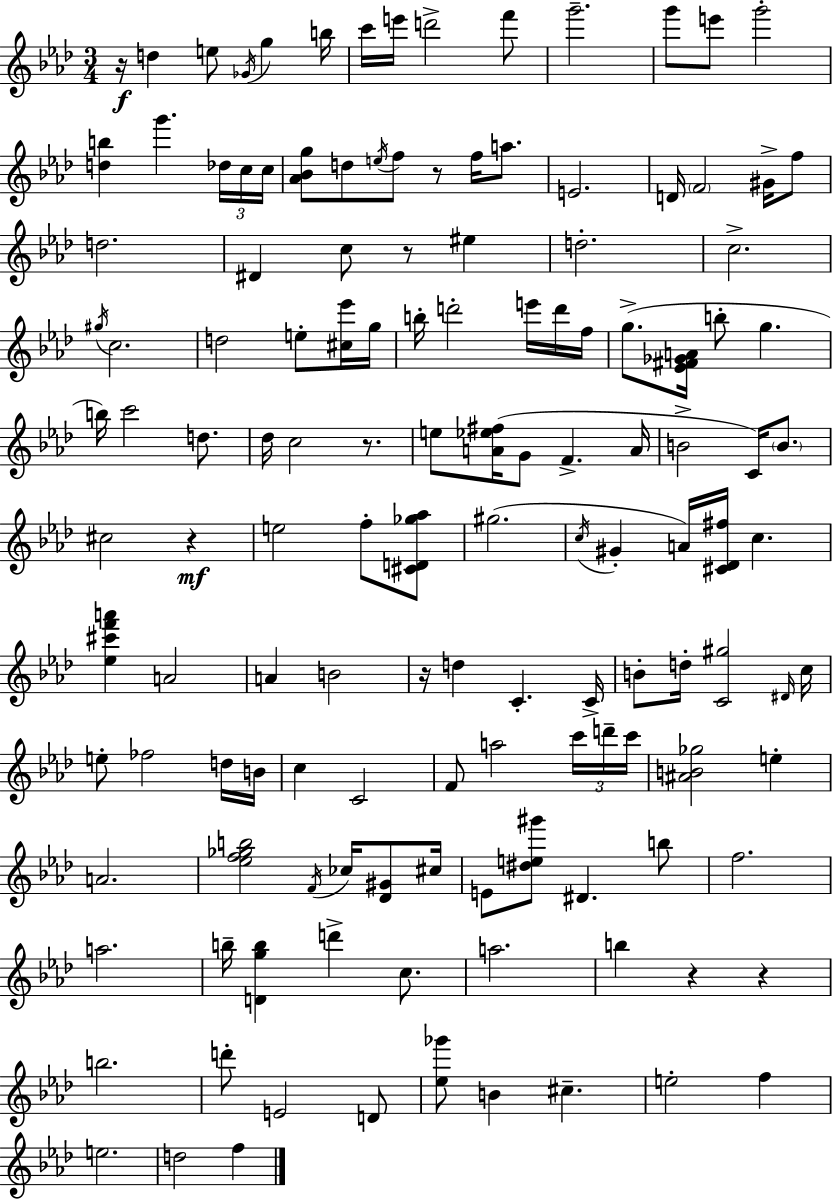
{
  \clef treble
  \numericTimeSignature
  \time 3/4
  \key aes \major
  r16\f d''4 e''8 \acciaccatura { ges'16 } g''4 b''16 | c'''16 e'''16 d'''2-> f'''8 | g'''2.-- | g'''8 e'''8 g'''2-. | \break <d'' b''>4 g'''4. \tuplet 3/2 { des''16 c''16 c''16 } | <aes' bes' g''>8 d''8 \acciaccatura { e''16 } f''8 r8 f''16 a''8. | e'2. | d'16 \parenthesize f'2 gis'16-> f''8 | \break d''2. | dis'4 c''8 r8 eis''4 | d''2.-. | c''2.-> | \break \acciaccatura { gis''16 } c''2. | d''2 e''8-. <cis'' ees'''>16 g''16 | b''16-. d'''2-. e'''16 d'''16 f''16 | g''8.->( <ees' fis' ges' a'>16 b''8-. g''4. | \break b''16) c'''2 d''8. | des''16 c''2 r8. | e''8 <a' ees'' fis''>16( g'8 f'4.-> a'16 | b'2-> c'16) \parenthesize b'8. | \break cis''2 r4\mf | e''2 f''8-. <cis' d' ges'' aes''>8 | gis''2.( | \acciaccatura { c''16 } gis'4-. a'16) <cis' des' fis''>16 c''4. | \break <ees'' cis''' f''' a'''>4 a'2 | a'4 b'2 | r16 d''4 c'4.-. c'16-> | b'8-. d''16-. <c' gis''>2 \grace { dis'16 } c''16 | \break e''8-. fes''2 d''16 b'16 | c''4 c'2 | f'8 a''2 \tuplet 3/2 { c'''16 d'''16-- c'''16 } | <ais' b' ges''>2 e''4-. | \break a'2. | <ees'' f'' ges'' b''>2 \acciaccatura { f'16 } ces''16 <des' gis'>8 cis''16 | e'8 <dis'' e'' gis'''>8 dis'4. b''8 | f''2. | \break a''2. | b''16-- <d' g'' b''>4 d'''4-> c''8. | a''2. | b''4 r4 r4 | \break b''2. | d'''8-. e'2 d'8 | <ees'' ges'''>8 b'4 cis''4.-- | e''2-. f''4 | \break e''2. | d''2 f''4 | \bar "|."
}